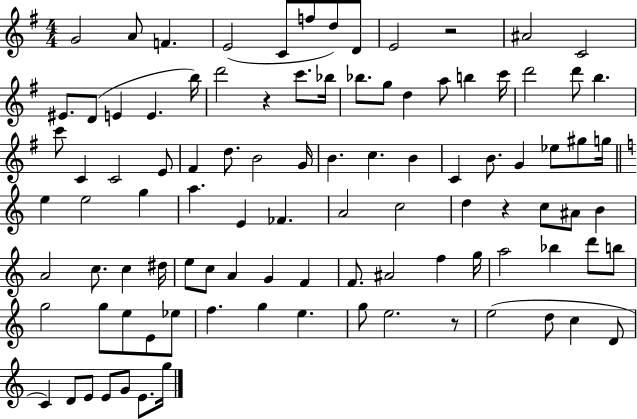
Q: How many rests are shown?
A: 4